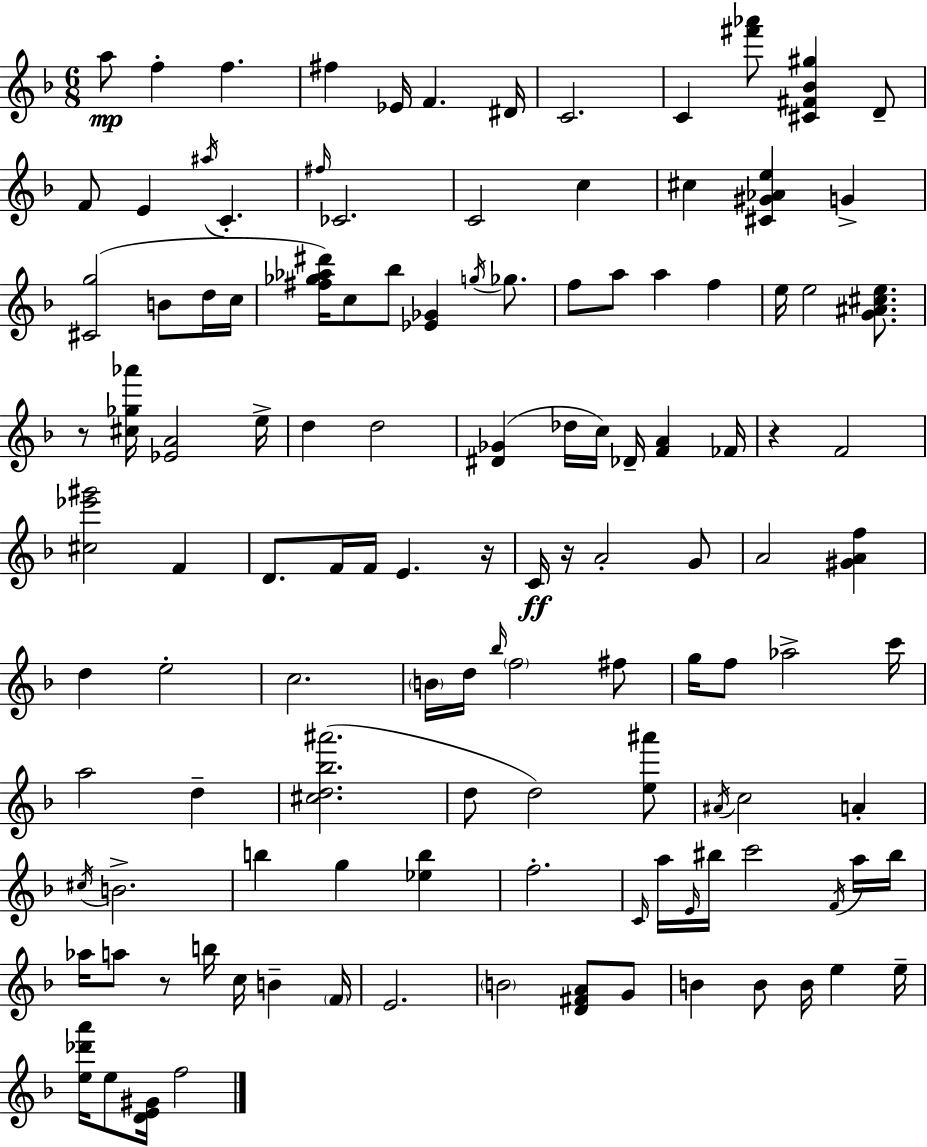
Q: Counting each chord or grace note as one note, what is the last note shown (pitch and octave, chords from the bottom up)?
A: F5